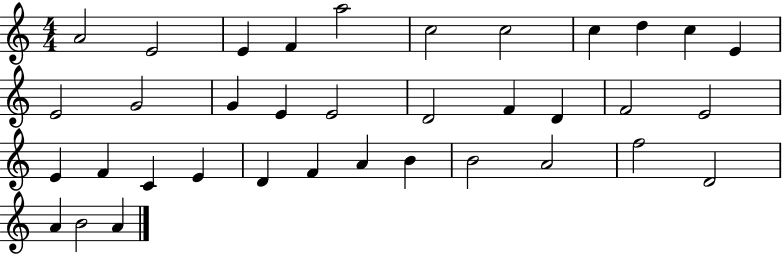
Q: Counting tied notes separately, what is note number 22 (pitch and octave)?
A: E4